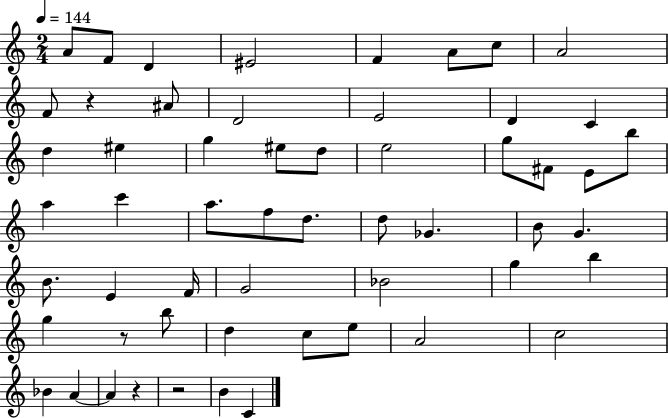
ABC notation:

X:1
T:
M:2/4
L:1/8
Q:1/4=144
K:C
A F D2 | ^E4 | F2 A c | A4 |
F z2 ^A | D4 | E4 | D2 C2 |
d2 ^e2 | g2 ^e d | e4 | g ^F E b |
a2 c'2 | a3/2 f d3/2 | d _G3 | B G3 |
B3/2 E2 F/2 | G4 | _B4 | g2 b2 |
g2 z b | d2 c e | A4 | c4 |
_B2 A2- | A2 z2 | z4 | B2 C2 |]